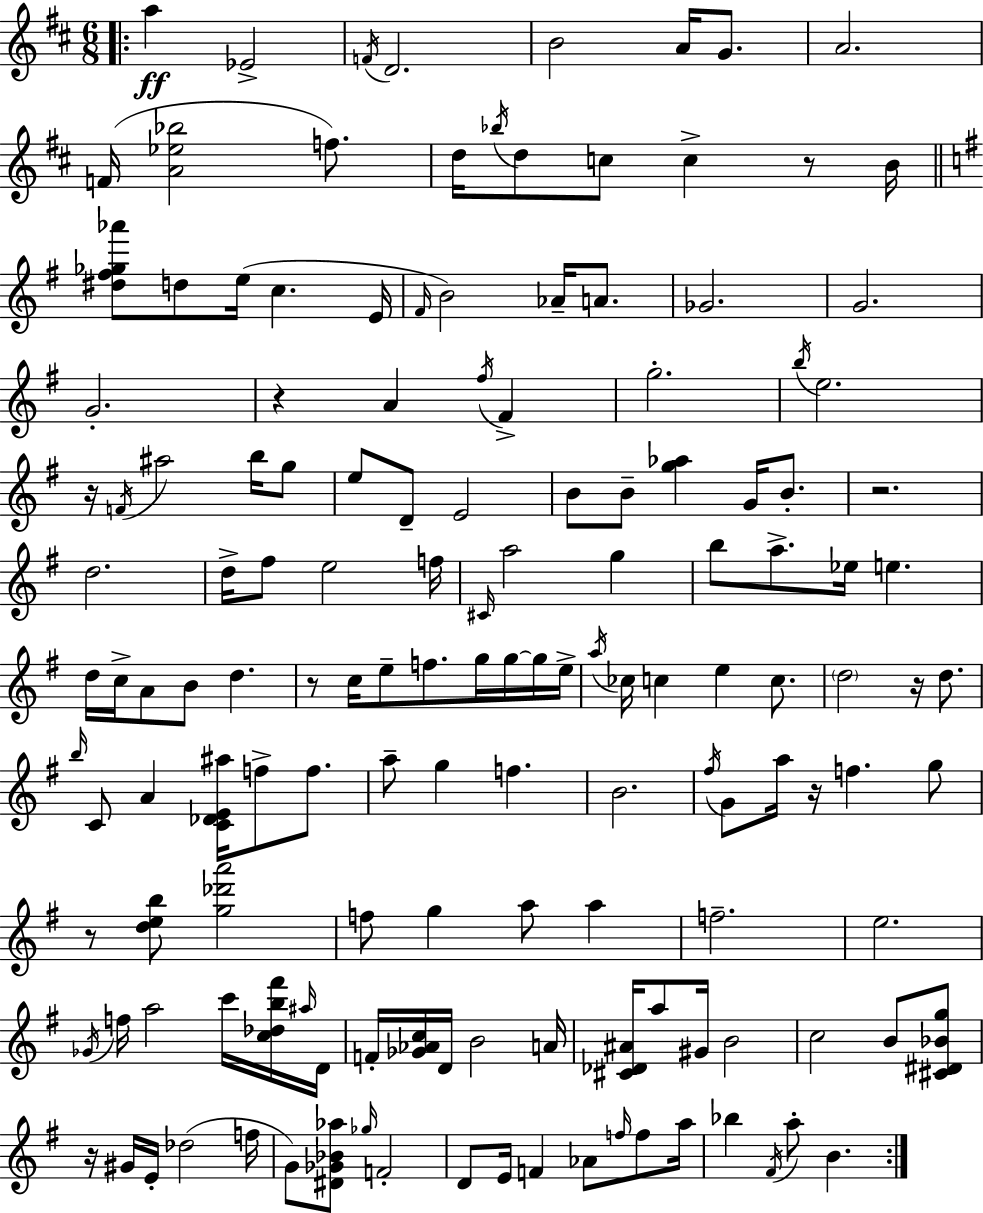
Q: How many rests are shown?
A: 9